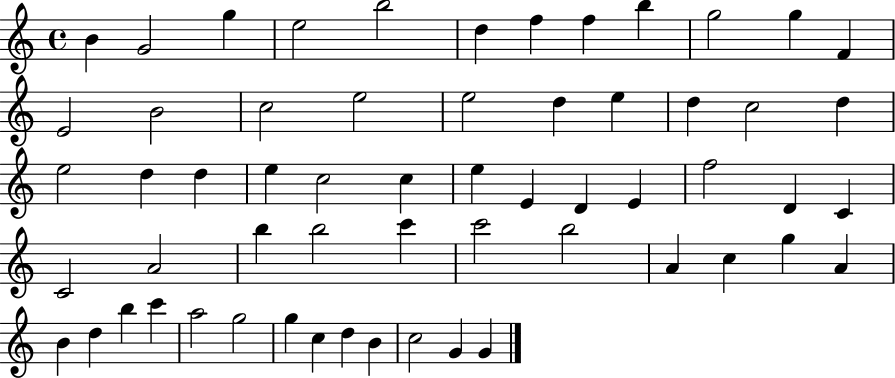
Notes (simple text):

B4/q G4/h G5/q E5/h B5/h D5/q F5/q F5/q B5/q G5/h G5/q F4/q E4/h B4/h C5/h E5/h E5/h D5/q E5/q D5/q C5/h D5/q E5/h D5/q D5/q E5/q C5/h C5/q E5/q E4/q D4/q E4/q F5/h D4/q C4/q C4/h A4/h B5/q B5/h C6/q C6/h B5/h A4/q C5/q G5/q A4/q B4/q D5/q B5/q C6/q A5/h G5/h G5/q C5/q D5/q B4/q C5/h G4/q G4/q